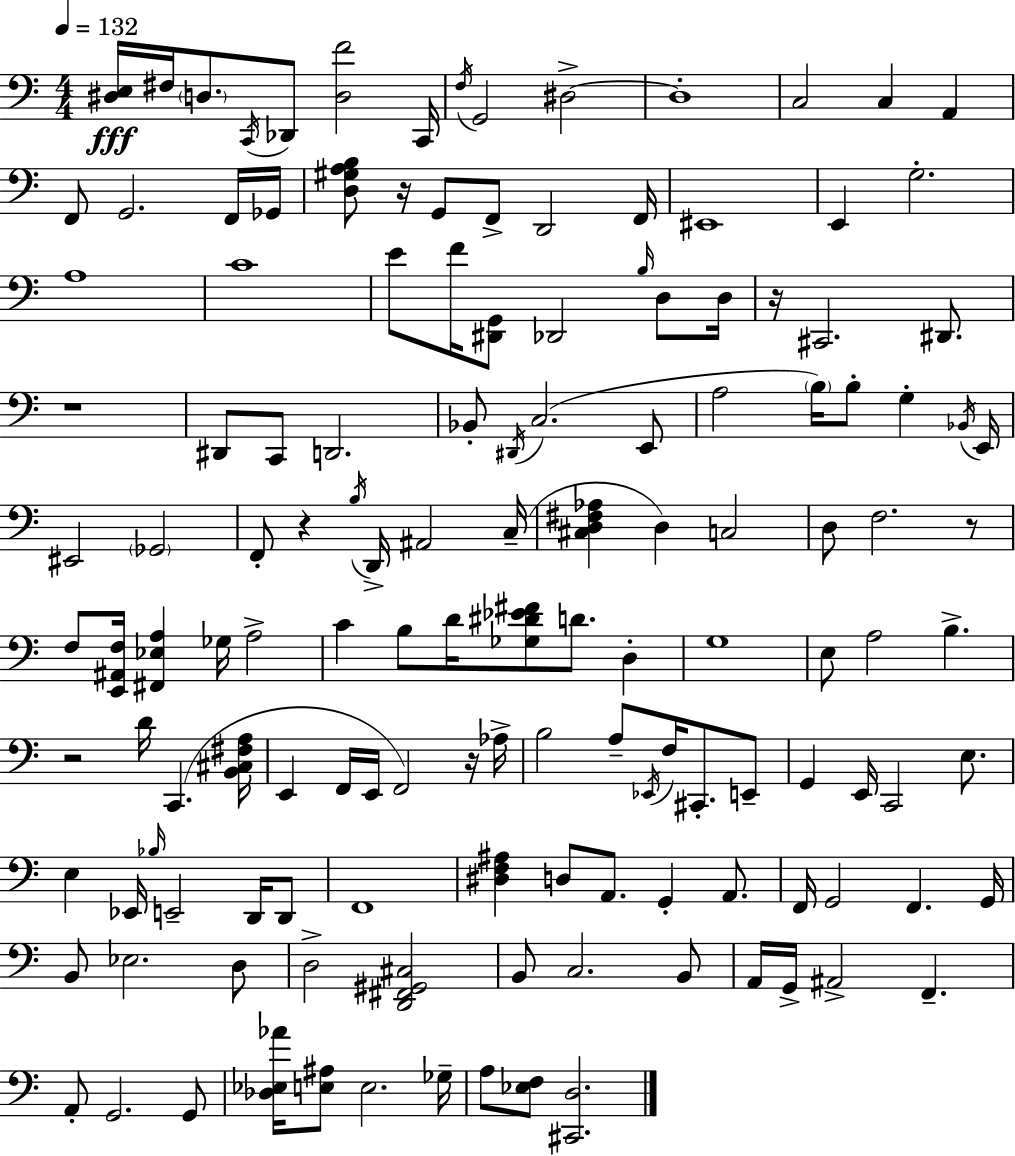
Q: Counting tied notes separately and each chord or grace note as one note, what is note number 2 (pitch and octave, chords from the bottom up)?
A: F#3